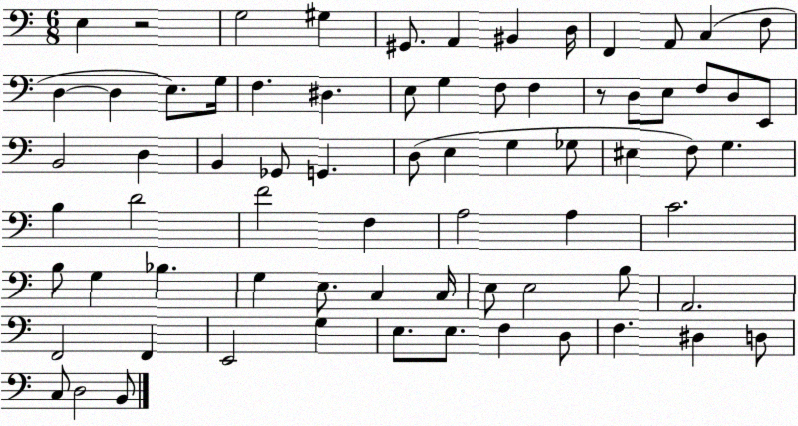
X:1
T:
M:6/8
L:1/8
K:C clef=bass
E,2 z4 | G,4 ^G,2 | ^G,,3/2 A,,2 ^B,,2 D,/2 | F,,2 A,, (C,2 F, |
D,2- D,2 E,3/2) G,/2 | F,3 ^D,3 | E, G,2 F, F,2 | z D, E, F, D, E,, |
B,,4 D,2 | B,,2 _G,, =G,,3 | (D, E,2 G,2 _G, | ^E,2 F,) G,3 |
B,2 D4 | F4 F,2 | A,4 A,2 | C6 |
B, G,2 _B,3 | G,2 E,3/2 C,2 C,/2 | E, E,4 B, | A,,6 |
F,,4 F,,2 | E,,4 G,2 | E,3/2 E,3/2 F,2 D, | F,3 ^D,2 =D, |
C, D,4 B,, |]